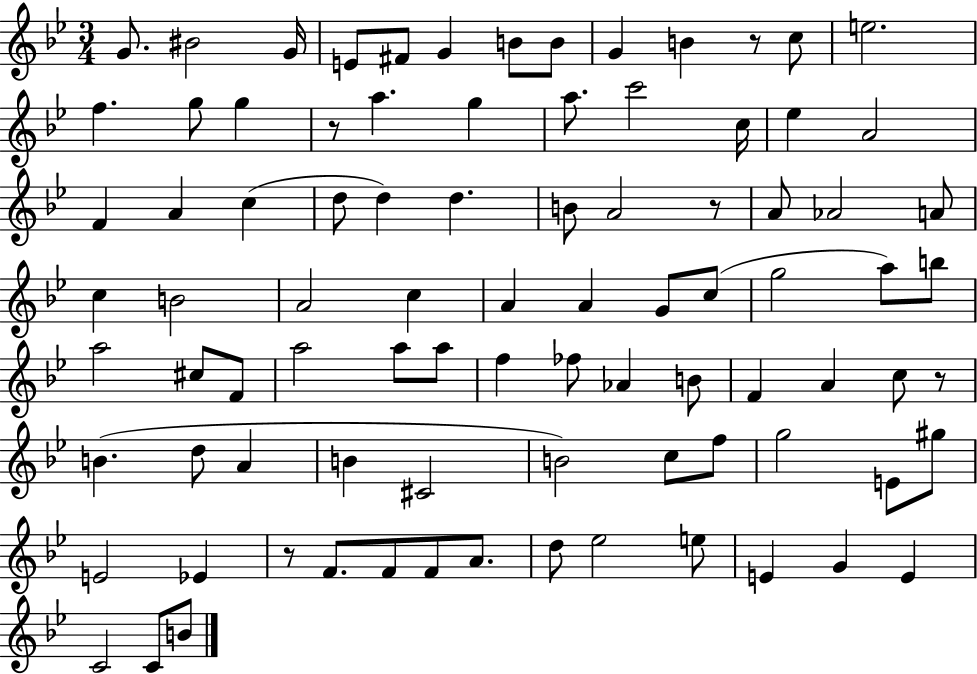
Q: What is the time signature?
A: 3/4